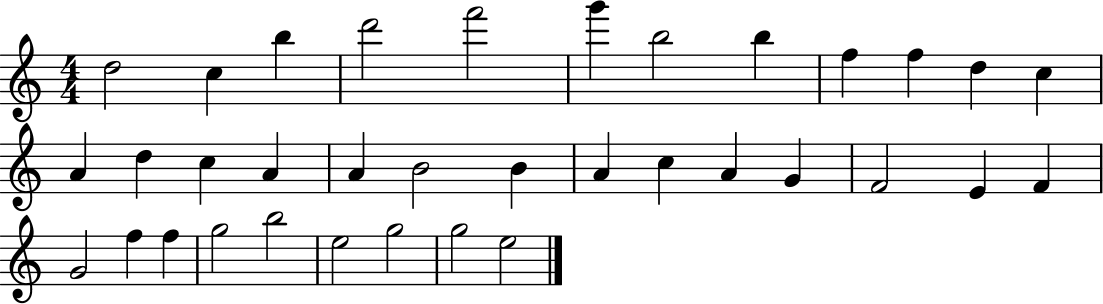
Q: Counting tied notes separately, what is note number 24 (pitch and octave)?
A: F4